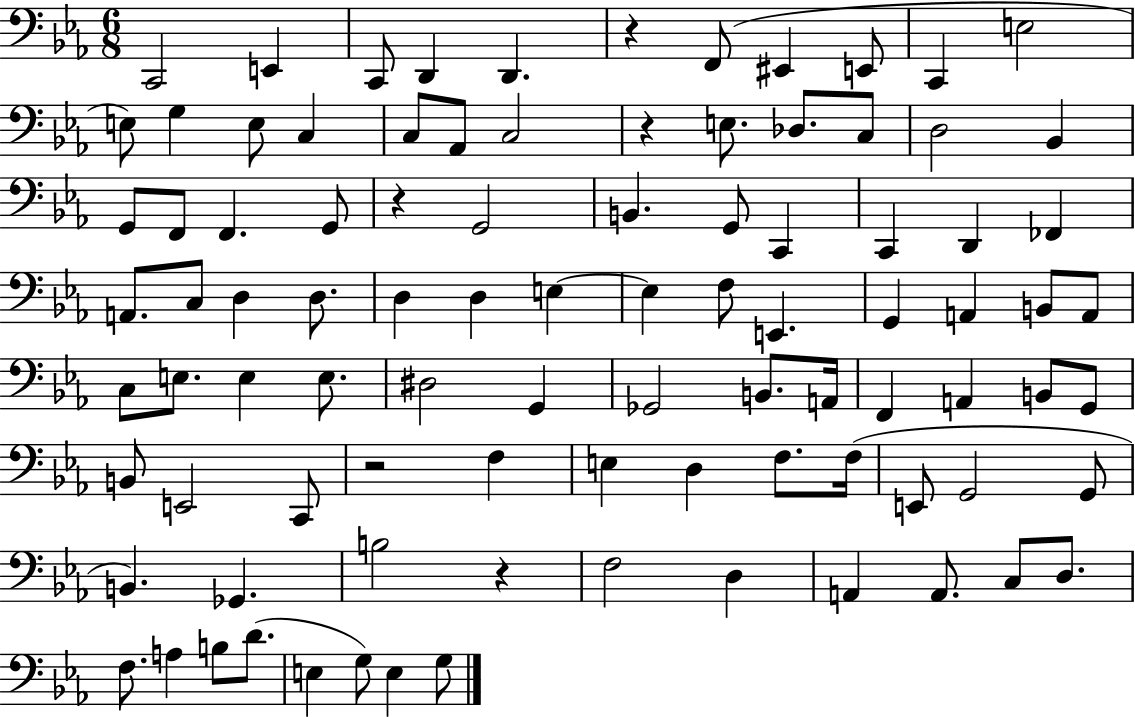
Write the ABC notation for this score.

X:1
T:
M:6/8
L:1/8
K:Eb clef=bass
C,,4 =E,,2 | C,, D,,2 D,,3 | z2 (F,, ^E,,2 =E,, | C,,2 =E,4 |
=E,) G,2 =E, C,2 | C, A,, C,4 | z2 =E,3/2 _D,3/2 C, | D,4 B,,2 |
G,, F,, F,,3 G,, | z2 G,,4 | =B,,3 G,, C,,2 | C,,2 D,,2 _F,,2 |
=A,,3/2 C, D,2 D,3/2 | D,2 D,2 =E,2- | =E,2 F, =E,,3 | G,,2 =A,,2 =B,, =A,, |
C, =E,3/2 =E,2 =E,3/2 | ^D,4 G,,2 | _G,,4 =B,,3/2 =A,,/2 | F,,2 =A,,2 =B,, G,, |
=B,, =E,,4 C,, | z4 F,2 | =E,2 D,2 F,3/2 (F,/2 | =E,, G,,4 G,, |
=B,,3) _G,,3 | =B,4 z2 | F,4 D,2 | =A,,2 =A,,3/2 C, D,3/2 |
F,3/2 =A,2 =B, (D3/2 | =E,2 G,) =E,2 G, |]